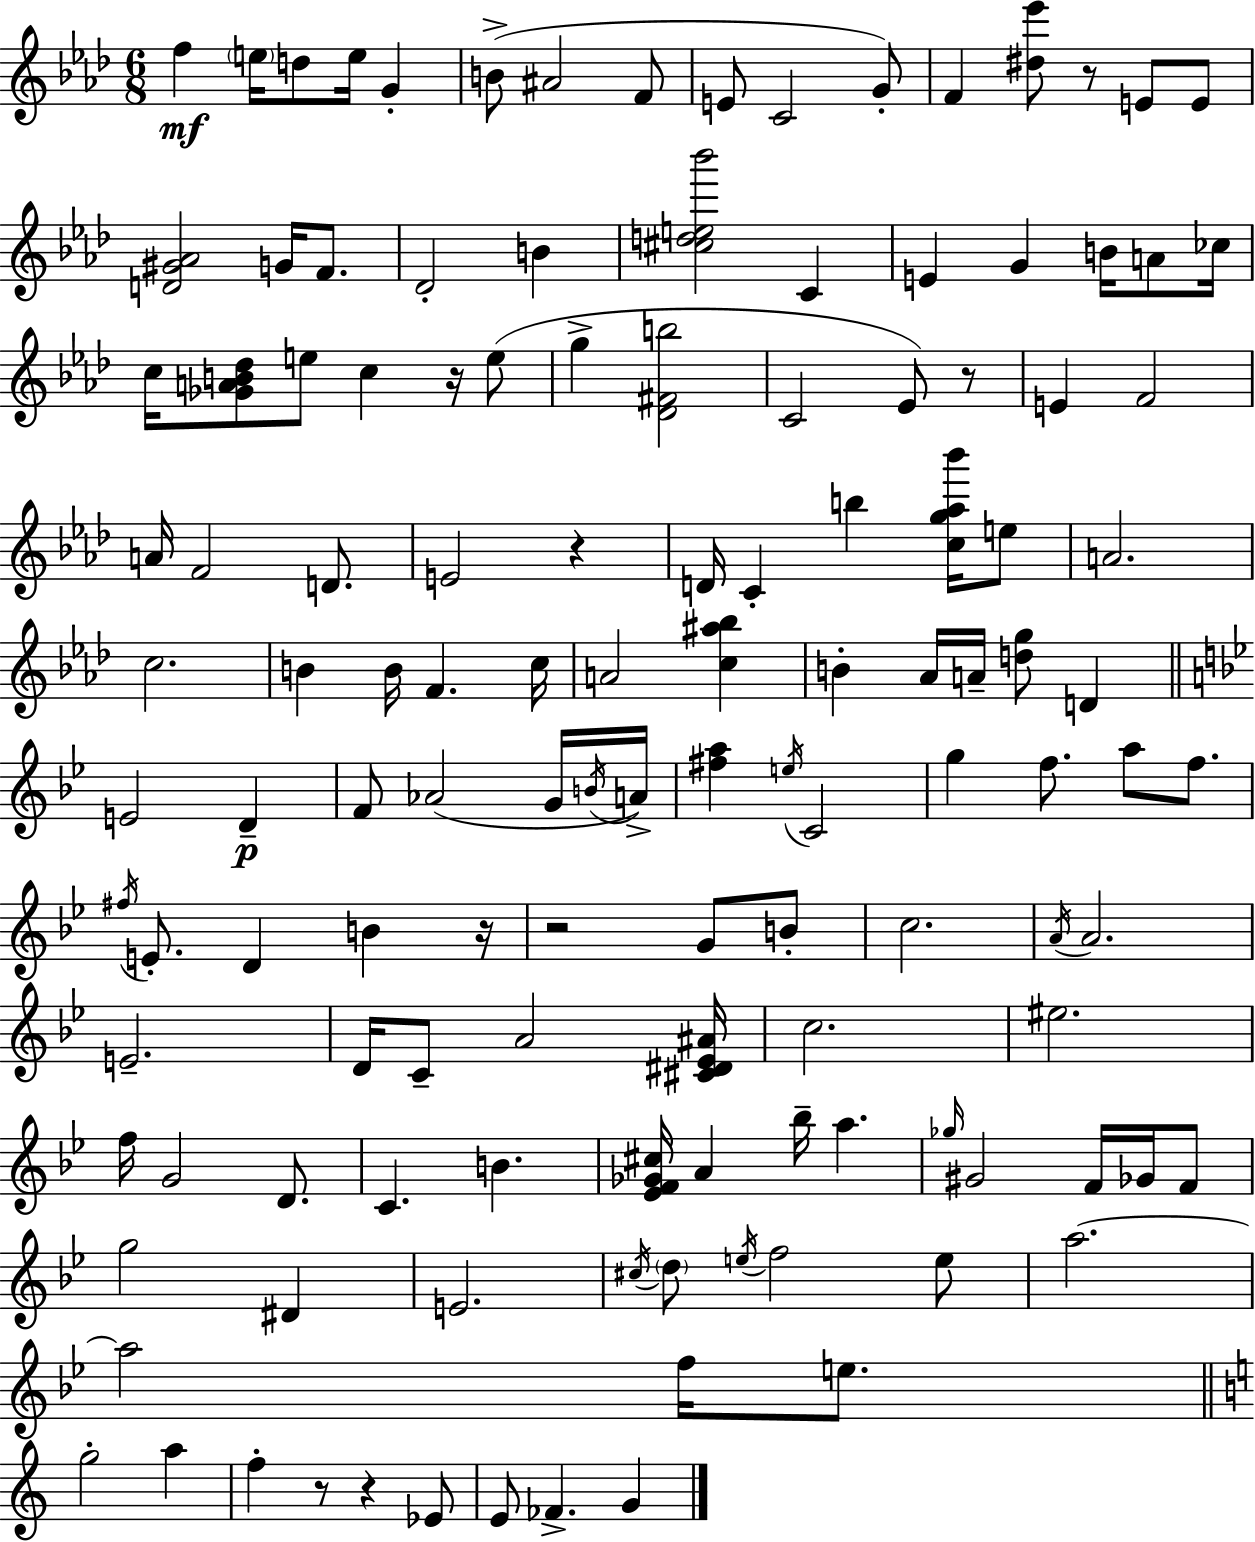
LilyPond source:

{
  \clef treble
  \numericTimeSignature
  \time 6/8
  \key f \minor
  f''4\mf \parenthesize e''16 d''8 e''16 g'4-. | b'8->( ais'2 f'8 | e'8 c'2 g'8-.) | f'4 <dis'' ees'''>8 r8 e'8 e'8 | \break <d' gis' aes'>2 g'16 f'8. | des'2-. b'4 | <cis'' d'' e'' bes'''>2 c'4 | e'4 g'4 b'16 a'8 ces''16 | \break c''16 <ges' a' b' des''>8 e''8 c''4 r16 e''8( | g''4-> <des' fis' b''>2 | c'2 ees'8) r8 | e'4 f'2 | \break a'16 f'2 d'8. | e'2 r4 | d'16 c'4-. b''4 <c'' g'' aes'' bes'''>16 e''8 | a'2. | \break c''2. | b'4 b'16 f'4. c''16 | a'2 <c'' ais'' bes''>4 | b'4-. aes'16 a'16-- <d'' g''>8 d'4 | \break \bar "||" \break \key g \minor e'2 d'4--\p | f'8 aes'2( g'16 \acciaccatura { b'16 }) a'16-> | <fis'' a''>4 \acciaccatura { e''16 } c'2 | g''4 f''8. a''8 f''8. | \break \acciaccatura { fis''16 } e'8.-. d'4 b'4 r16 | r2 g'8 b'8-. | c''2. | \acciaccatura { a'16 } a'2. | \break e'2.-- | d'16 c'8-- a'2 <cis' dis' ees' ais'>16 | c''2. | eis''2. | \break f''16 g'2 d'8. | c'4. b'4. | <ees' f' ges' cis''>16 a'4 bes''16-- a''4. | \grace { ges''16 } gis'2 f'16 ges'16 f'8 | \break g''2 dis'4 | e'2. | \acciaccatura { cis''16 } \parenthesize d''8 \acciaccatura { e''16 } f''2 e''8 | a''2.~ | \break a''2 f''16 e''8. | \bar "||" \break \key a \minor g''2-. a''4 | f''4-. r8 r4 ees'8 | e'8 fes'4.-> g'4 | \bar "|."
}